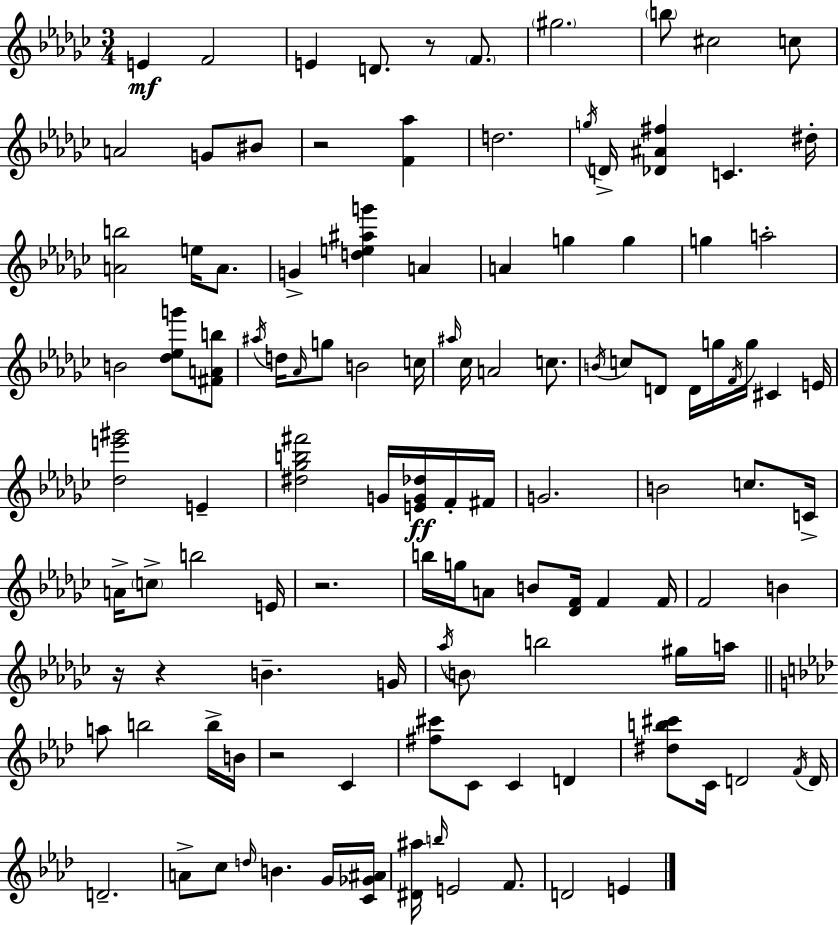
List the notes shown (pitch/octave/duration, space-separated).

E4/q F4/h E4/q D4/e. R/e F4/e. G#5/h. B5/e C#5/h C5/e A4/h G4/e B#4/e R/h [F4,Ab5]/q D5/h. {G5/s} D4/s [Db4,A#4,F#5]/q C4/q. D#5/s [A4,B5]/h E5/s A4/e. G4/q [D5,E5,A#5,G6]/q A4/q A4/q G5/q G5/q G5/q A5/h B4/h [Db5,Eb5,G6]/e [F#4,A4,B5]/e {A#5/s} D5/s {Ab4/s} G5/e B4/h C5/s {A#5/s} Cb5/s A4/h C5/e. {B4/s} C5/e D4/e D4/s G5/s {F4/s} G5/s C#4/q E4/s [Db5,E6,G#6]/h E4/q [D#5,Gb5,B5,F#6]/h G4/s [E4,G4,Db5]/s F4/s F#4/s G4/h. B4/h C5/e. C4/s A4/s C5/e B5/h E4/s R/h. B5/s G5/s A4/e B4/e [Db4,F4]/s F4/q F4/s F4/h B4/q R/s R/q B4/q. G4/s {Ab5/s} B4/e B5/h G#5/s A5/s A5/e B5/h B5/s B4/s R/h C4/q [F#5,C#6]/e C4/e C4/q D4/q [D#5,B5,C#6]/e C4/s D4/h {F4/s} D4/s D4/h. A4/e C5/e {D5/s} B4/q. G4/s [C4,Gb4,A#4]/s [D#4,A#5]/s {B5/s} E4/h F4/e. D4/h E4/q